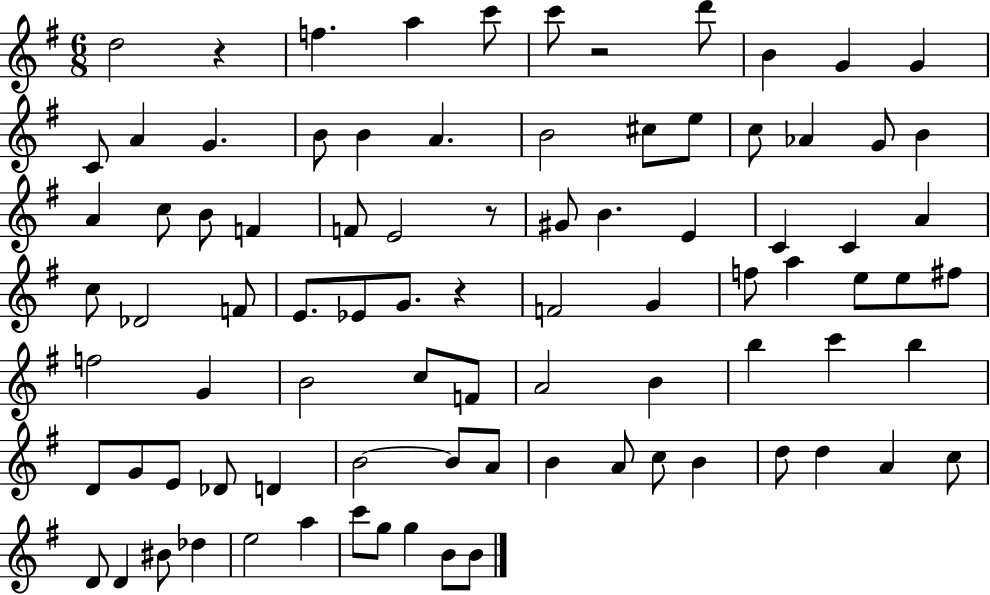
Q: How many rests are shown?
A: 4